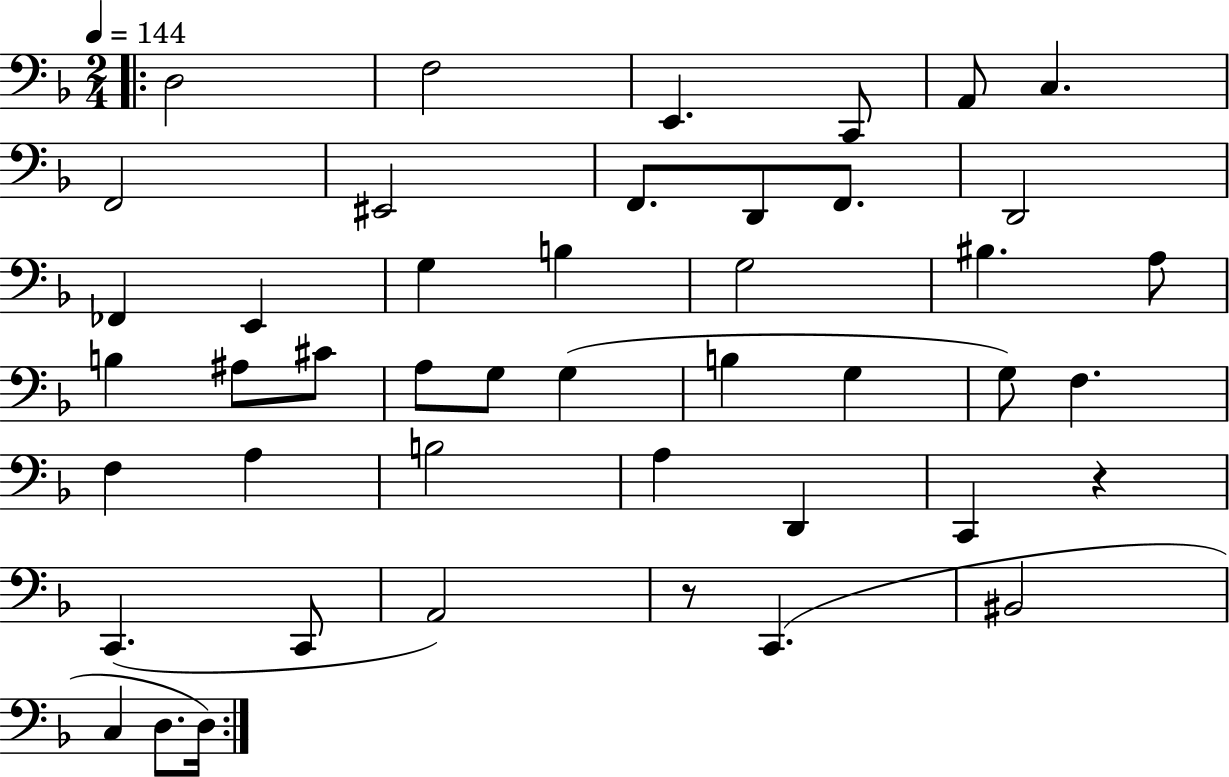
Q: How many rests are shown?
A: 2